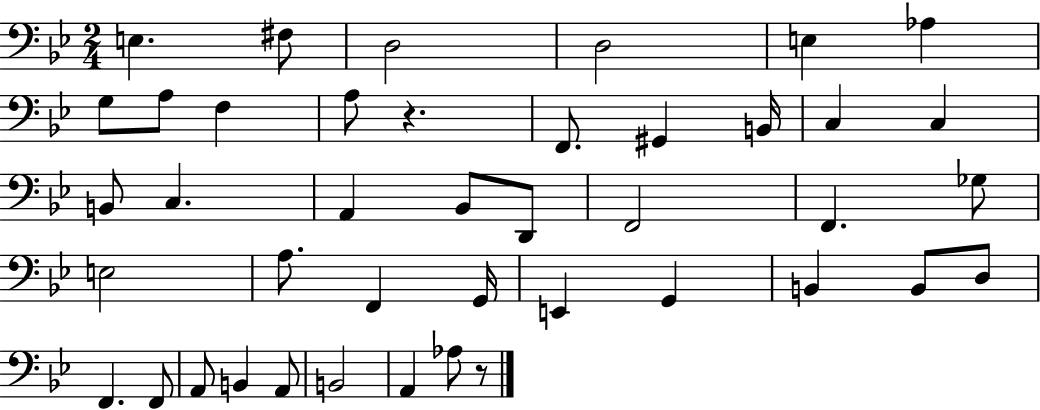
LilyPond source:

{
  \clef bass
  \numericTimeSignature
  \time 2/4
  \key bes \major
  e4. fis8 | d2 | d2 | e4 aes4 | \break g8 a8 f4 | a8 r4. | f,8. gis,4 b,16 | c4 c4 | \break b,8 c4. | a,4 bes,8 d,8 | f,2 | f,4. ges8 | \break e2 | a8. f,4 g,16 | e,4 g,4 | b,4 b,8 d8 | \break f,4. f,8 | a,8 b,4 a,8 | b,2 | a,4 aes8 r8 | \break \bar "|."
}